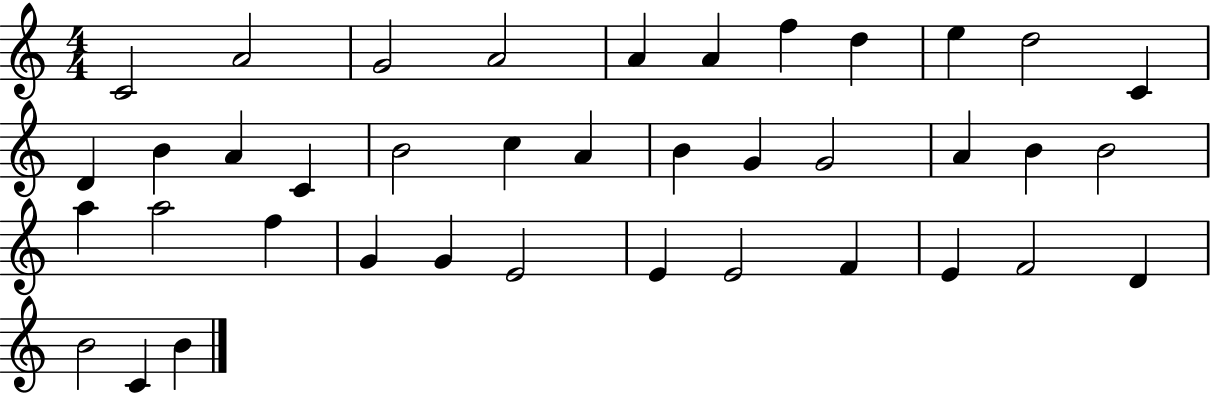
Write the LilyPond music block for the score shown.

{
  \clef treble
  \numericTimeSignature
  \time 4/4
  \key c \major
  c'2 a'2 | g'2 a'2 | a'4 a'4 f''4 d''4 | e''4 d''2 c'4 | \break d'4 b'4 a'4 c'4 | b'2 c''4 a'4 | b'4 g'4 g'2 | a'4 b'4 b'2 | \break a''4 a''2 f''4 | g'4 g'4 e'2 | e'4 e'2 f'4 | e'4 f'2 d'4 | \break b'2 c'4 b'4 | \bar "|."
}